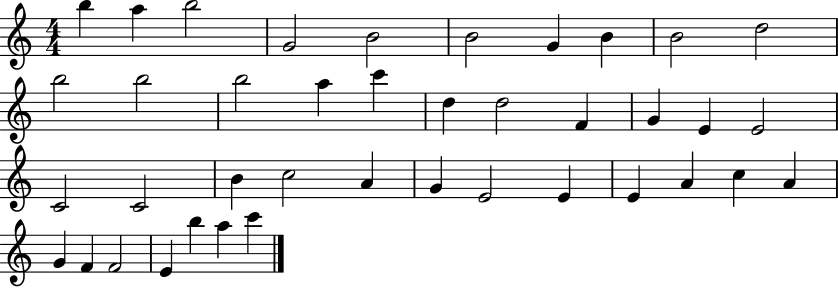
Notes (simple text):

B5/q A5/q B5/h G4/h B4/h B4/h G4/q B4/q B4/h D5/h B5/h B5/h B5/h A5/q C6/q D5/q D5/h F4/q G4/q E4/q E4/h C4/h C4/h B4/q C5/h A4/q G4/q E4/h E4/q E4/q A4/q C5/q A4/q G4/q F4/q F4/h E4/q B5/q A5/q C6/q